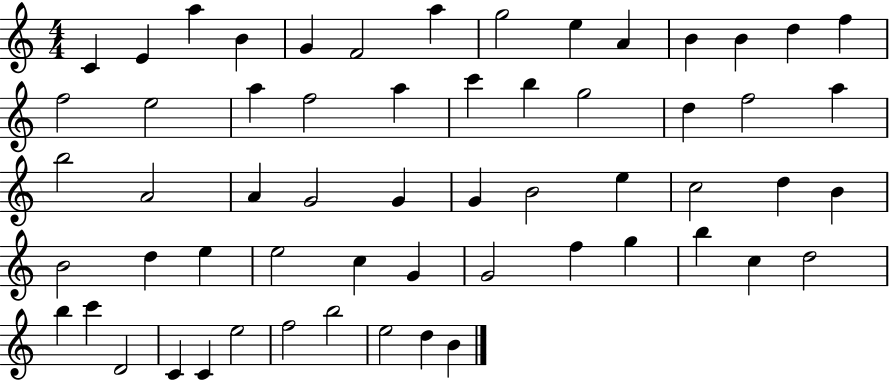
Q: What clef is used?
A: treble